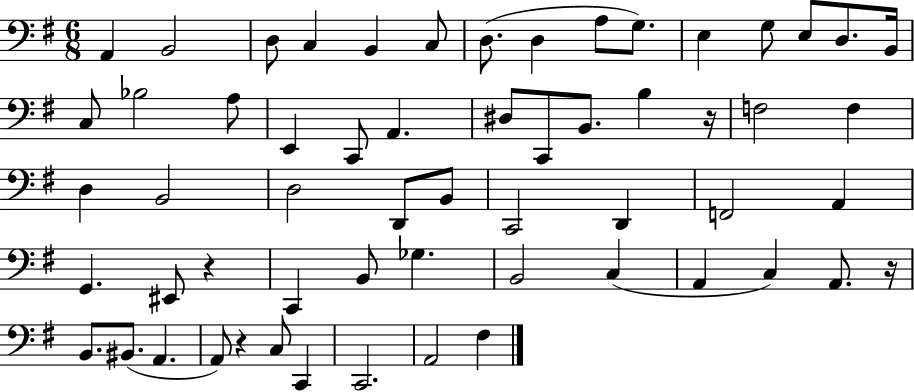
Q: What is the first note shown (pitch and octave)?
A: A2